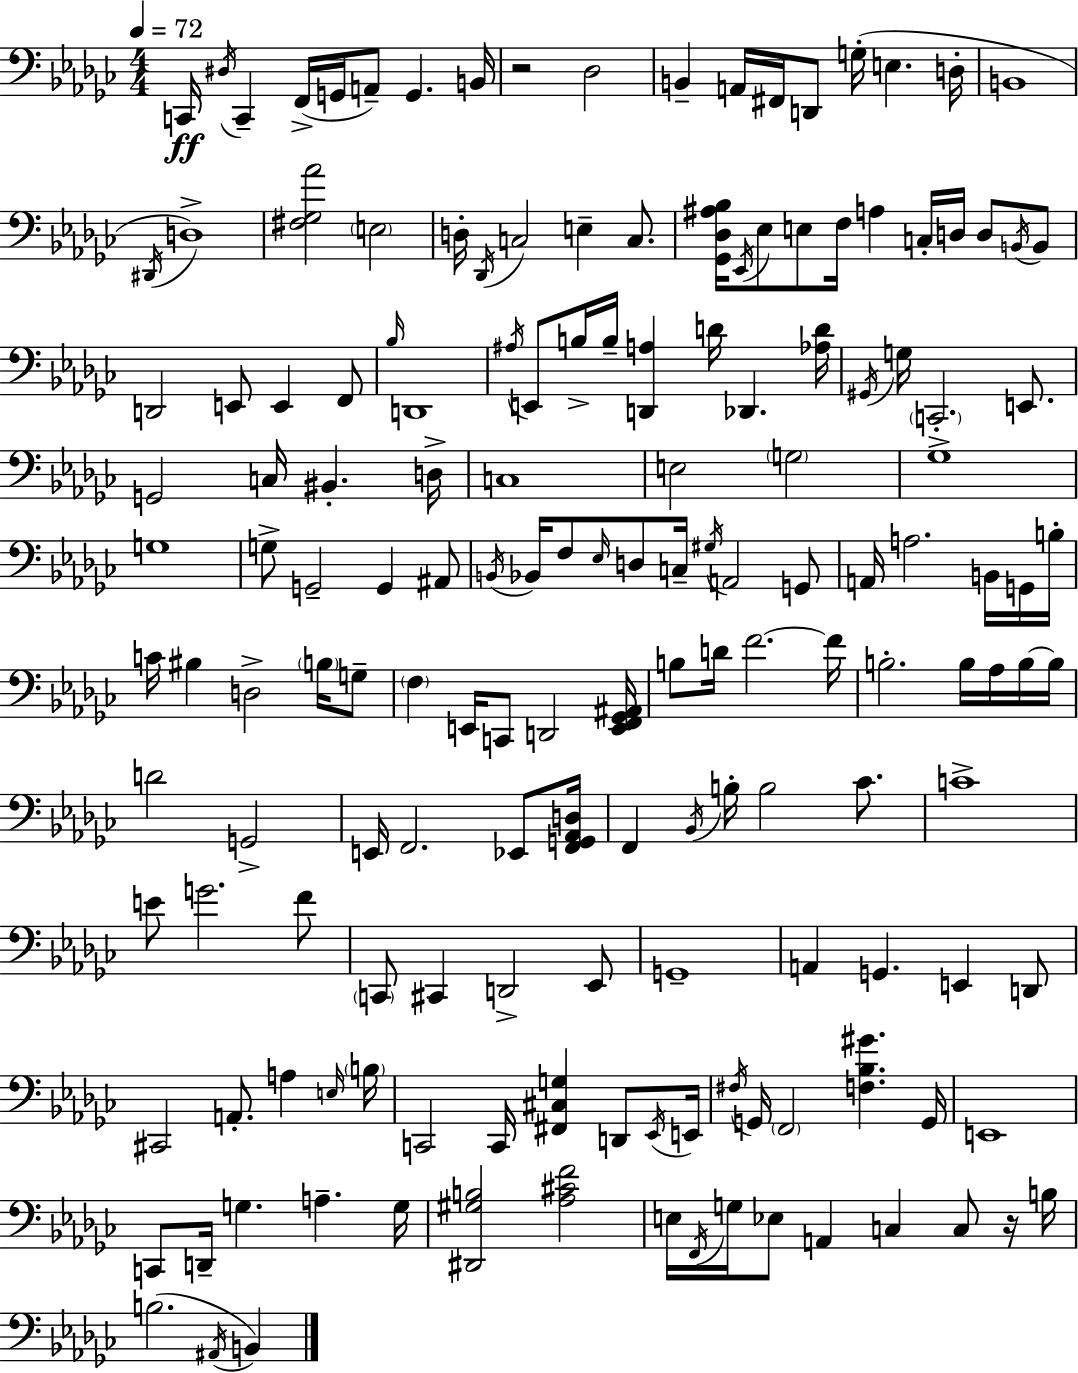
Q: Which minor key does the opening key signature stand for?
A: Eb minor